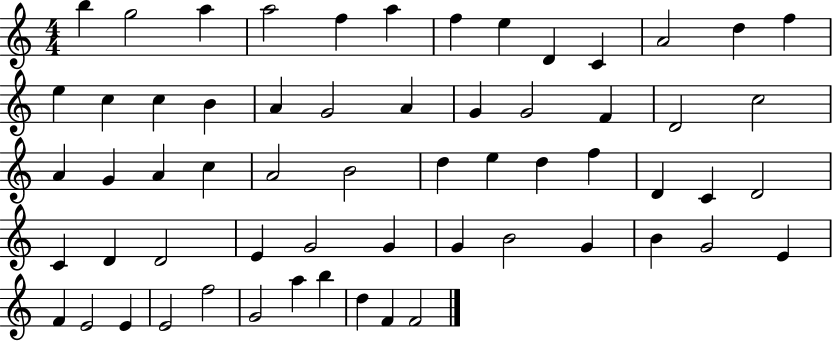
{
  \clef treble
  \numericTimeSignature
  \time 4/4
  \key c \major
  b''4 g''2 a''4 | a''2 f''4 a''4 | f''4 e''4 d'4 c'4 | a'2 d''4 f''4 | \break e''4 c''4 c''4 b'4 | a'4 g'2 a'4 | g'4 g'2 f'4 | d'2 c''2 | \break a'4 g'4 a'4 c''4 | a'2 b'2 | d''4 e''4 d''4 f''4 | d'4 c'4 d'2 | \break c'4 d'4 d'2 | e'4 g'2 g'4 | g'4 b'2 g'4 | b'4 g'2 e'4 | \break f'4 e'2 e'4 | e'2 f''2 | g'2 a''4 b''4 | d''4 f'4 f'2 | \break \bar "|."
}